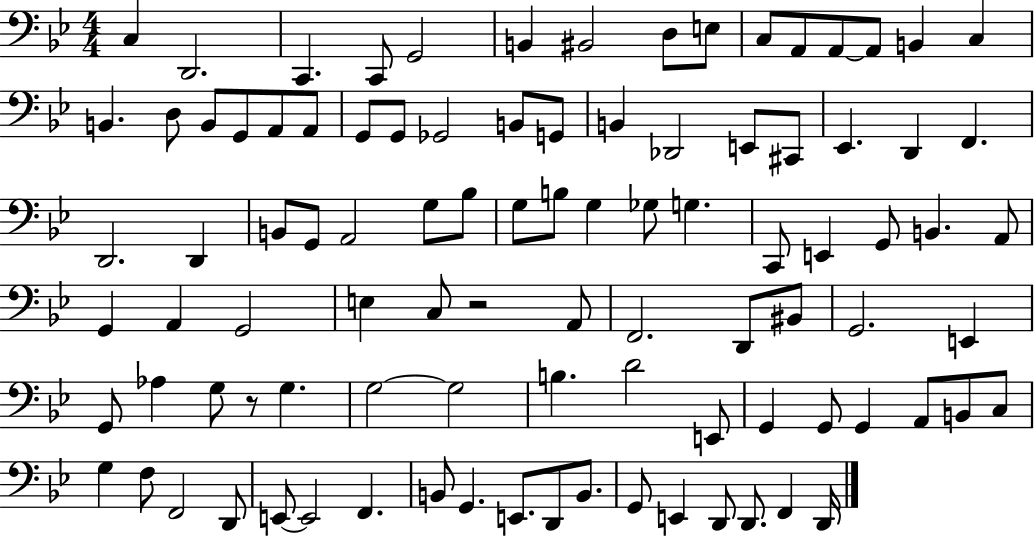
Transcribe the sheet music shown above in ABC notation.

X:1
T:
M:4/4
L:1/8
K:Bb clef=bass
C,2 D,,6 | C,,3 C,, G,,4 | =B,,2 ^B,,4 D, =E, | C, A,, A,,- A,, =B,,2 C,2 |
=B,,3 D, =B,, G,, A,, A,, | G,, G,, _G,,4 =B,, =G,, | =B,,2 _D,,4 =E,, ^C,, | E,,3 D,,2 F,,3 |
D,,6 D,,2 | =B,, G,, A,,4 G, _B, | G, =B, G,2 _G, =G,3 | C,, =E,,2 G,, =B,,3 A,, |
G,,2 A,,2 G,,4 | =E,2 C, z4 A,, | F,,6 D,, ^B,, | G,,6 =E,,2 |
G,, _A,2 G, z G,3 | G,4- G,4 | =B,3 D4 =E,, | G,,2 G,, G,,2 A,, =B,, C, |
G,2 F, F,,4 D,, | =E,,- =E,,4 F,,3 | =B,, G,,3 =E,,3/2 D,, =B,,3/2 | G,, =E,,2 D,, D,,3/2 F,,2 D,,/2 |]